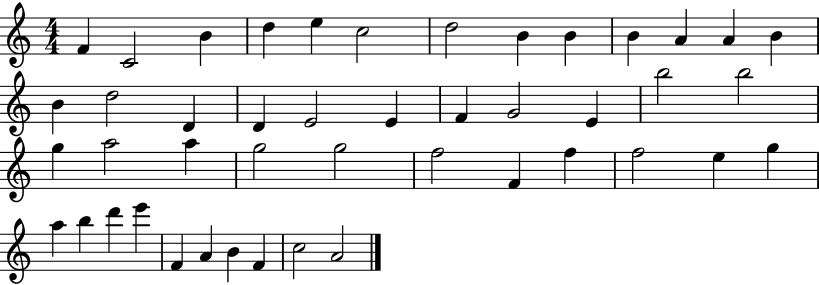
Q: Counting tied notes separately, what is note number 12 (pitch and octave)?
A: A4